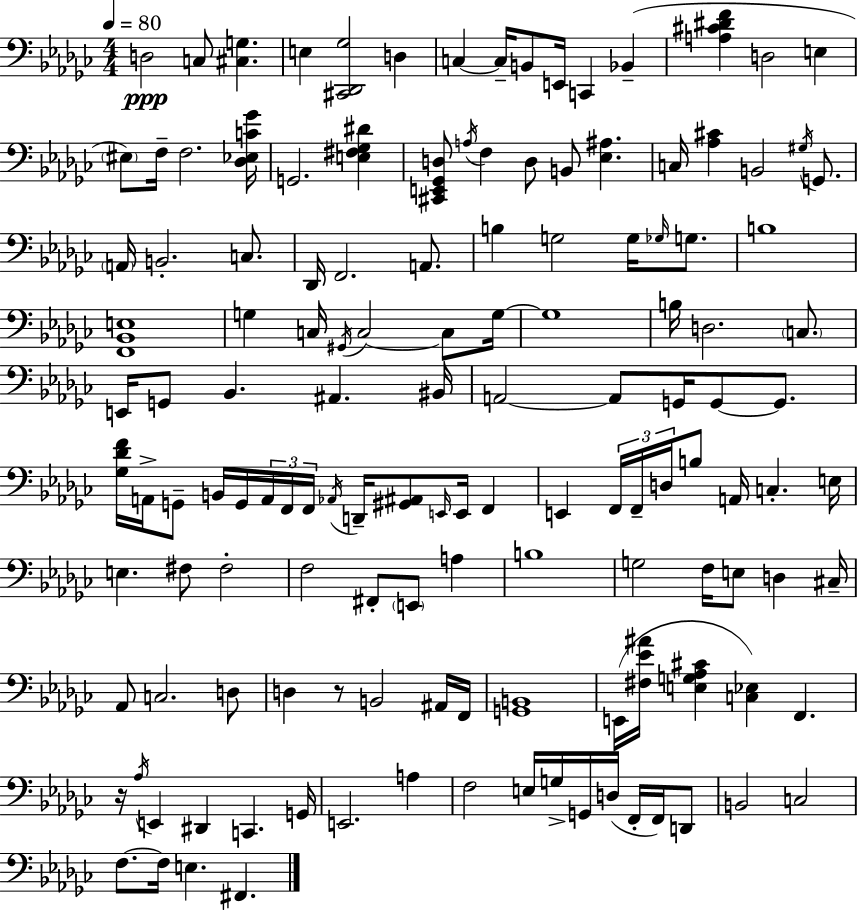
D3/h C3/e [C#3,G3]/q. E3/q [C#2,Db2,Gb3]/h D3/q C3/q C3/s B2/e E2/s C2/q Bb2/q [A3,C#4,D#4,F4]/q D3/h E3/q E#3/e F3/s F3/h. [Db3,Eb3,C4,Gb4]/s G2/h. [E3,F#3,Gb3,D#4]/q [C#2,E2,Gb2,D3]/e {A3/s} F3/q D3/e B2/e [Eb3,A#3]/q. C3/s [Ab3,C#4]/q B2/h {G#3/s} G2/e. A2/s B2/h. C3/e. Db2/s F2/h. A2/e. B3/q G3/h G3/s {Gb3/s} G3/e. B3/w [F2,Bb2,E3]/w G3/q C3/s {G#2/s} C3/h C3/e G3/s G3/w B3/s D3/h. C3/e. E2/s G2/e Bb2/q. A#2/q. B#2/s A2/h A2/e G2/s G2/e G2/e. [Gb3,Db4,F4]/s A2/s G2/e B2/s G2/s 3(A2/s F2/s F2/s) {Ab2/s} D2/s [G#2,A#2]/e {E2/s} E2/s F2/q E2/q 3(F2/s F2/s D3/s) B3/e A2/s C3/q. E3/s E3/q. F#3/e F#3/h F3/h F#2/e E2/e A3/q B3/w G3/h F3/s E3/e D3/q C#3/s Ab2/e C3/h. D3/e D3/q R/e B2/h A#2/s F2/s [G2,B2]/w E2/s [F#3,Eb4,A#4]/s [E3,G3,Ab3,C#4]/q [C3,Eb3]/q F2/q. R/s {Ab3/s} E2/q D#2/q C2/q. G2/s E2/h. A3/q F3/h E3/s G3/s G2/s D3/s F2/s F2/s D2/e B2/h C3/h F3/e. F3/s E3/q. F#2/q.